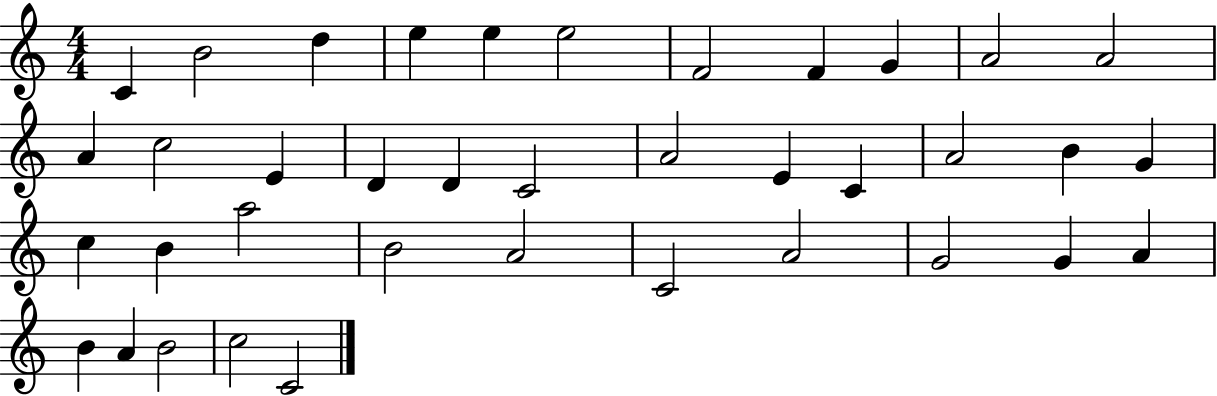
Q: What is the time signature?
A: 4/4